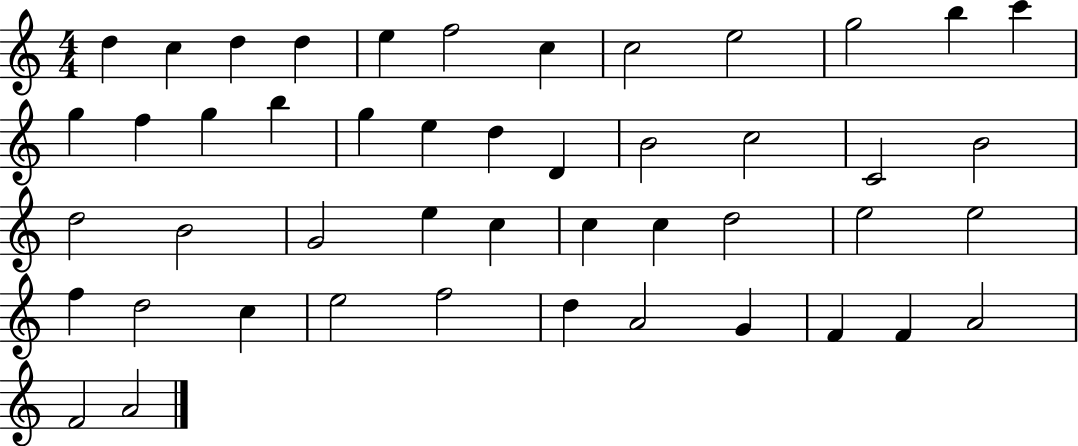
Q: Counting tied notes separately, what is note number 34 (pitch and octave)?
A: E5